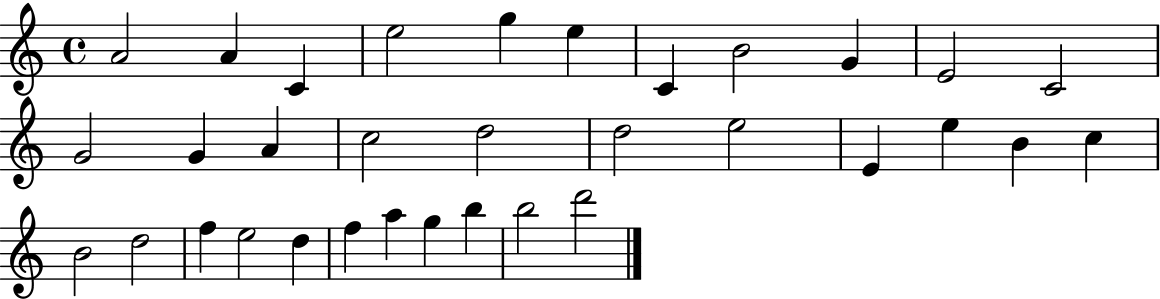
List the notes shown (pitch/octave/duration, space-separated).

A4/h A4/q C4/q E5/h G5/q E5/q C4/q B4/h G4/q E4/h C4/h G4/h G4/q A4/q C5/h D5/h D5/h E5/h E4/q E5/q B4/q C5/q B4/h D5/h F5/q E5/h D5/q F5/q A5/q G5/q B5/q B5/h D6/h